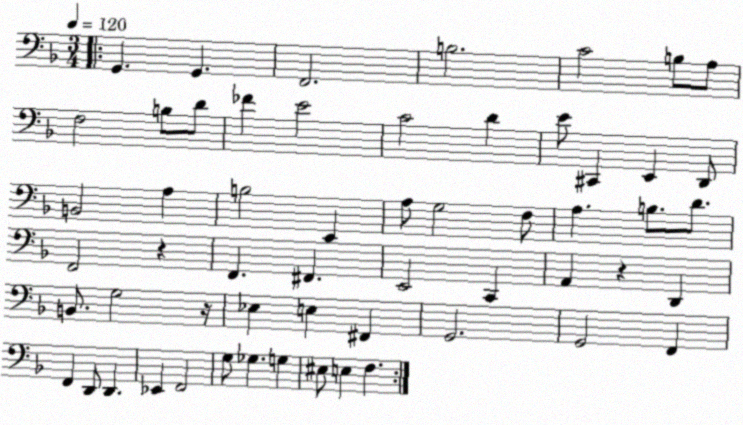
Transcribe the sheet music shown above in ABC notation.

X:1
T:
M:3/4
L:1/8
Q:1/4=120
K:F clef=bass
|: G,,3 G,,3 | F,,6 | =B,6 | C4 =B, A, |
F,4 =B, D | _F2 E4 | C4 D2 | E ^C,,2 E,,2 D,, |
=B,,4 A,2 | =B,4 E,,2 | A, G,4 F, | A,3 =B,3/2 D3/2 |
F,,4 z2 | F,,3 ^F,,3 | E,,4 C,,2 | A,,2 z2 D,,2 |
=B,,3/2 G,4 z/2 | _E,2 =E,2 ^F,,2 | G,,6 | G,,4 F,,2 |
F,,2 D,, D,,3 | _E,,2 F,,4 | G, _G,3 =G,2 | ^E, =E,2 F,3 :|